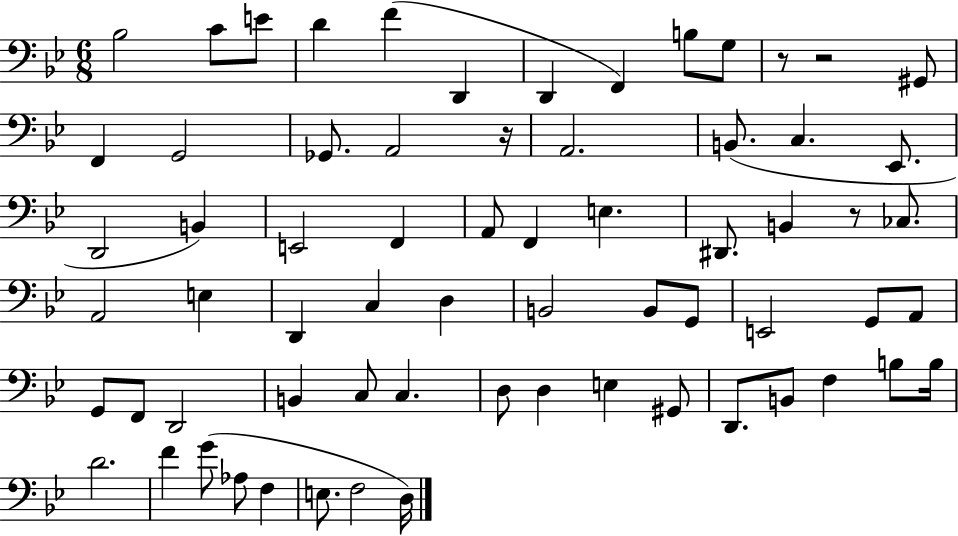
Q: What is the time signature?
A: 6/8